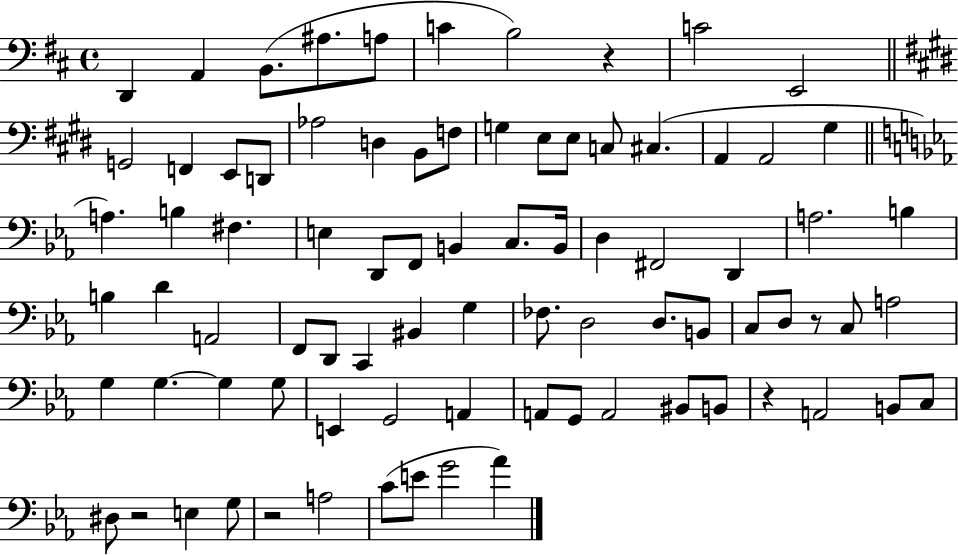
{
  \clef bass
  \time 4/4
  \defaultTimeSignature
  \key d \major
  d,4 a,4 b,8.( ais8. a8 | c'4 b2) r4 | c'2 e,2 | \bar "||" \break \key e \major g,2 f,4 e,8 d,8 | aes2 d4 b,8 f8 | g4 e8 e8 c8 cis4.( | a,4 a,2 gis4 | \break \bar "||" \break \key c \minor a4.) b4 fis4. | e4 d,8 f,8 b,4 c8. b,16 | d4 fis,2 d,4 | a2. b4 | \break b4 d'4 a,2 | f,8 d,8 c,4 bis,4 g4 | fes8. d2 d8. b,8 | c8 d8 r8 c8 a2 | \break g4 g4.~ g4 g8 | e,4 g,2 a,4 | a,8 g,8 a,2 bis,8 b,8 | r4 a,2 b,8 c8 | \break dis8 r2 e4 g8 | r2 a2 | c'8( e'8 g'2 aes'4) | \bar "|."
}